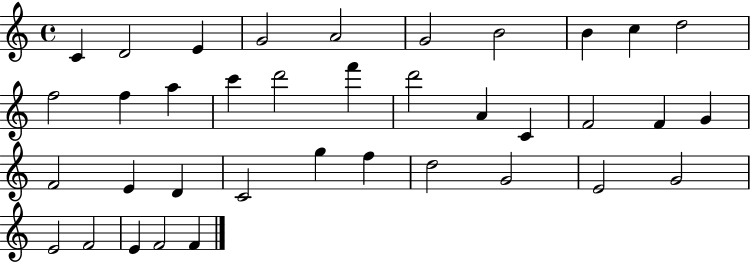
{
  \clef treble
  \time 4/4
  \defaultTimeSignature
  \key c \major
  c'4 d'2 e'4 | g'2 a'2 | g'2 b'2 | b'4 c''4 d''2 | \break f''2 f''4 a''4 | c'''4 d'''2 f'''4 | d'''2 a'4 c'4 | f'2 f'4 g'4 | \break f'2 e'4 d'4 | c'2 g''4 f''4 | d''2 g'2 | e'2 g'2 | \break e'2 f'2 | e'4 f'2 f'4 | \bar "|."
}